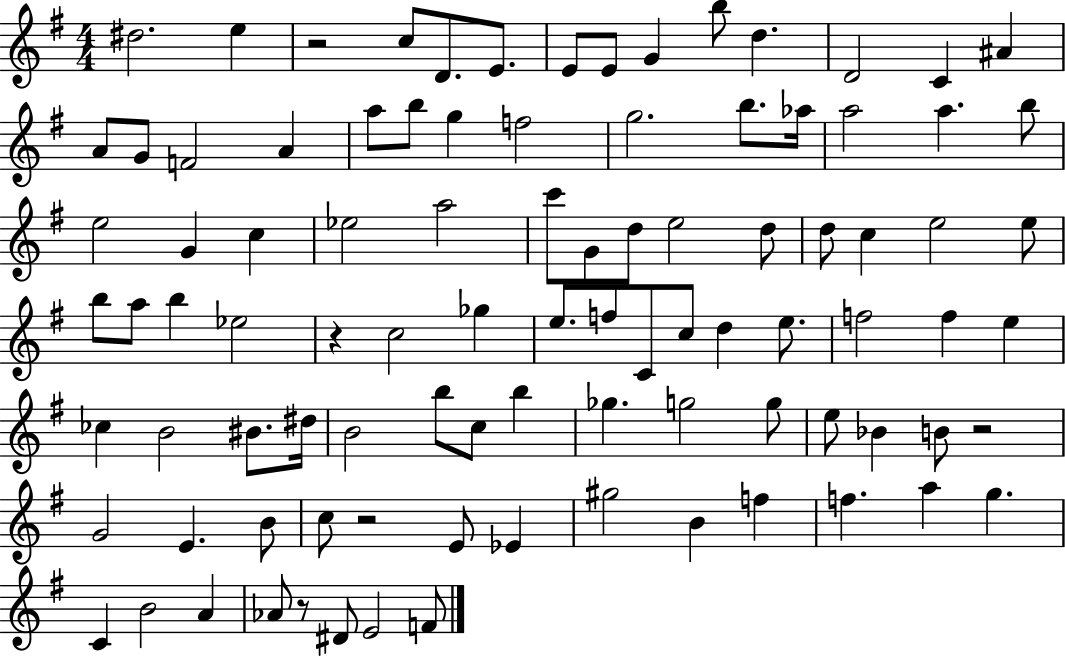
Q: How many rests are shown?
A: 5